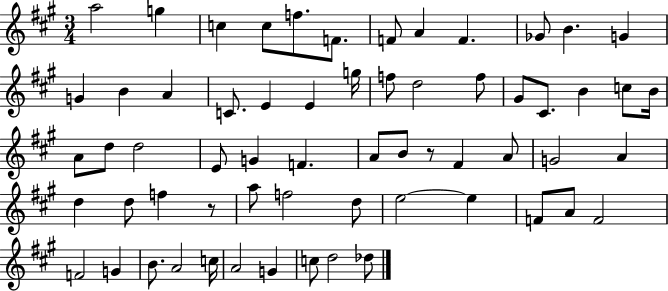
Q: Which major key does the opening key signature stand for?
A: A major